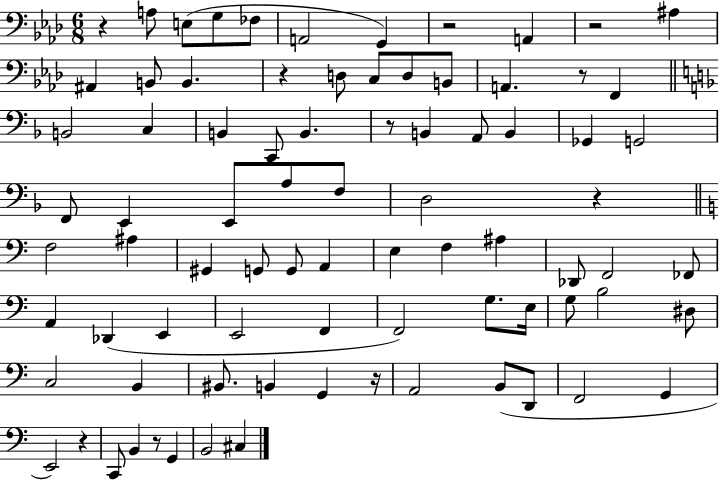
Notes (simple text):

R/q A3/e E3/e G3/e Fb3/e A2/h G2/q R/h A2/q R/h A#3/q A#2/q B2/e B2/q. R/q D3/e C3/e D3/e B2/e A2/q. R/e F2/q B2/h C3/q B2/q C2/e B2/q. R/e B2/q A2/e B2/q Gb2/q G2/h F2/e E2/q E2/e A3/e F3/e D3/h R/q F3/h A#3/q G#2/q G2/e G2/e A2/q E3/q F3/q A#3/q Db2/e F2/h Fb2/e A2/q Db2/q E2/q E2/h F2/q F2/h G3/e. E3/s G3/e B3/h D#3/e C3/h B2/q B#2/e. B2/q G2/q R/s A2/h B2/e D2/e F2/h G2/q E2/h R/q C2/e B2/q R/e G2/q B2/h C#3/q